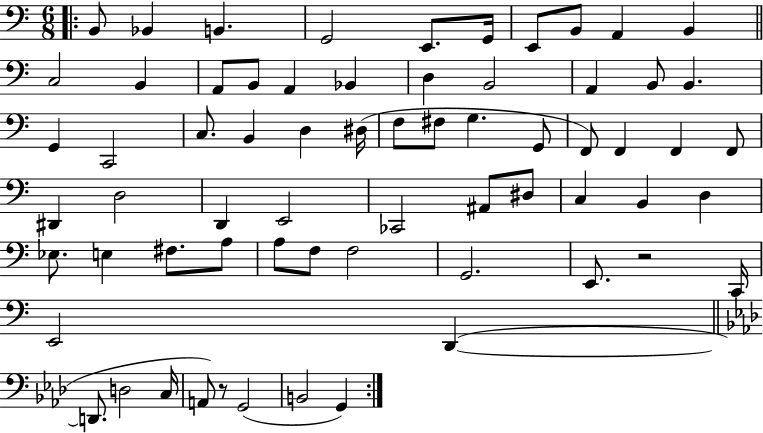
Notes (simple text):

B2/e Bb2/q B2/q. G2/h E2/e. G2/s E2/e B2/e A2/q B2/q C3/h B2/q A2/e B2/e A2/q Bb2/q D3/q B2/h A2/q B2/e B2/q. G2/q C2/h C3/e. B2/q D3/q D#3/s F3/e F#3/e G3/q. G2/e F2/e F2/q F2/q F2/e D#2/q D3/h D2/q E2/h Cb2/h A#2/e D#3/e C3/q B2/q D3/q Eb3/e. E3/q F#3/e. A3/e A3/e F3/e F3/h G2/h. E2/e. R/h C2/s E2/h D2/q D2/e. D3/h C3/s A2/e R/e G2/h B2/h G2/q